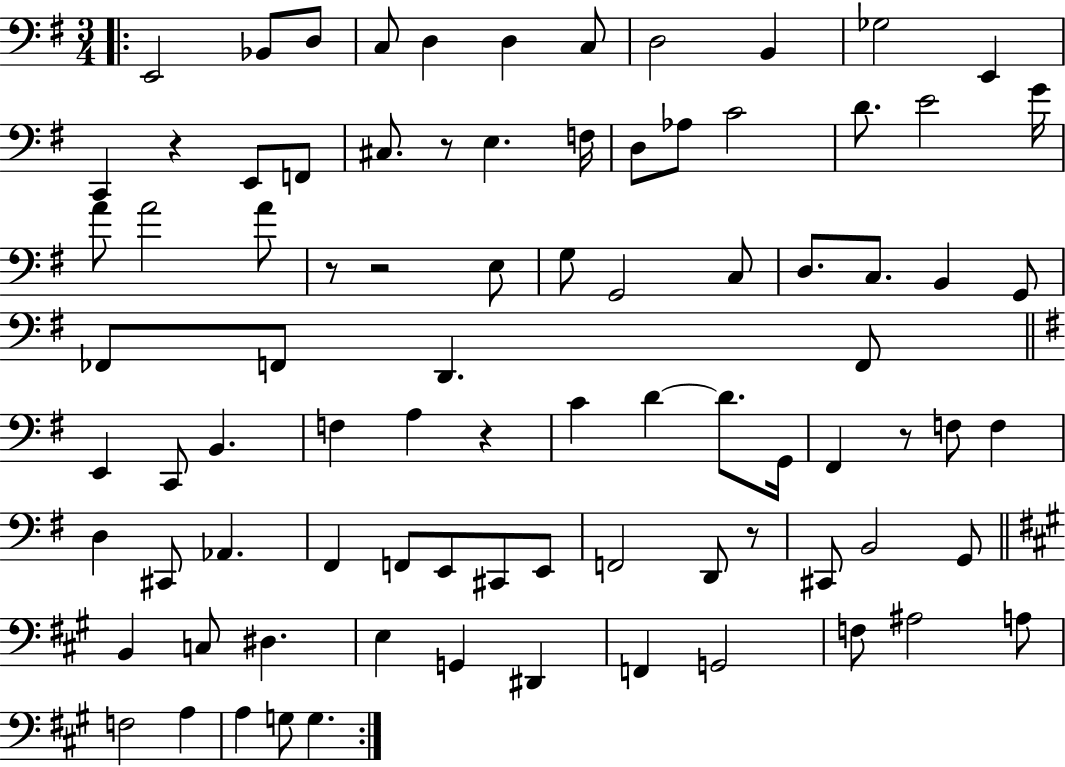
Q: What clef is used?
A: bass